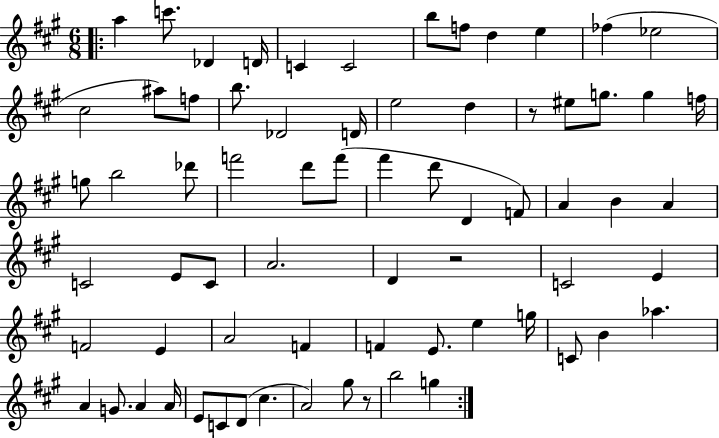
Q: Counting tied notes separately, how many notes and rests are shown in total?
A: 70